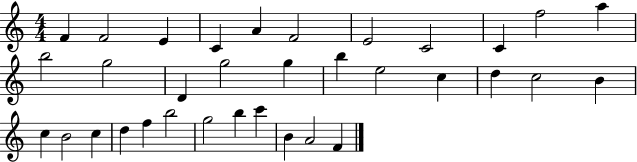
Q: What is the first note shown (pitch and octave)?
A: F4